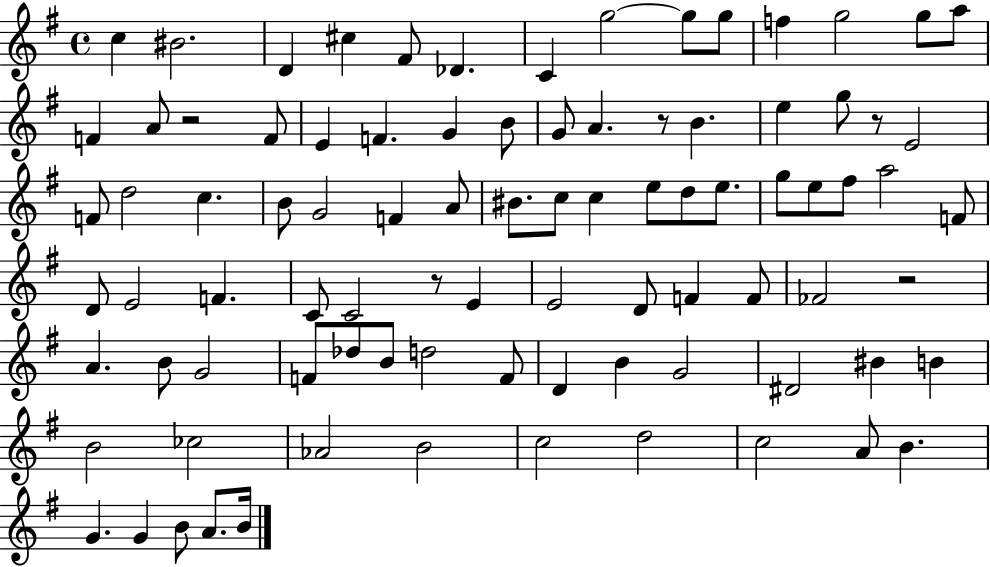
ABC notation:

X:1
T:
M:C
L:1/8
K:G
c2 ^B6 | D2 ^c2 F _D3 | C2 g4- g g | =f2 g4 g a |
=F2 A z4 =F | E2 =F3 G2 B | G A3 z B3 | e2 g z E4 |
=F d4 c3 | B G4 =F2 A | ^B3/2 c c2 e d e3/2 | g e f a4 =F |
D E4 =F3 | C C4 z E2 | E4 D =F2 =F | _F4 z4 |
A3 B G4 | =F _d B =d4 =F | D2 B2 G4 | ^D4 ^B2 =B2 |
B4 _c4 | _A4 B4 | c4 d4 | c4 A B3 |
G3 G2 B A3/2 B/2 |]